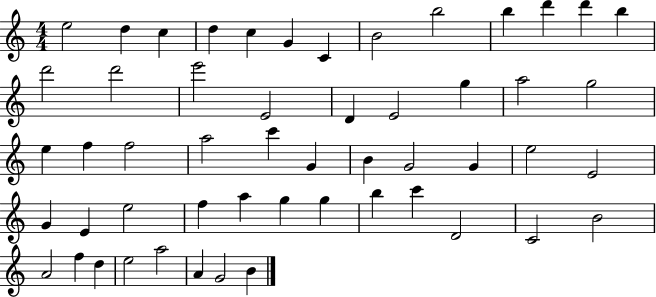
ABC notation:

X:1
T:
M:4/4
L:1/8
K:C
e4 d2 c2 | d2 c2 G2 C2 | B4 b4 | b2 d'2 d'2 b2 |
d'4 d'4 | e'4 E4 | D2 E4 g2 | a4 g4 |
e2 f2 f4 | a4 c'2 G2 | B2 G4 G2 | e4 E4 |
G2 E2 e4 | f2 a2 g2 g2 | b2 c'2 D4 | C4 B4 |
A4 f2 d2 | e4 a4 | A2 G4 B2 |]